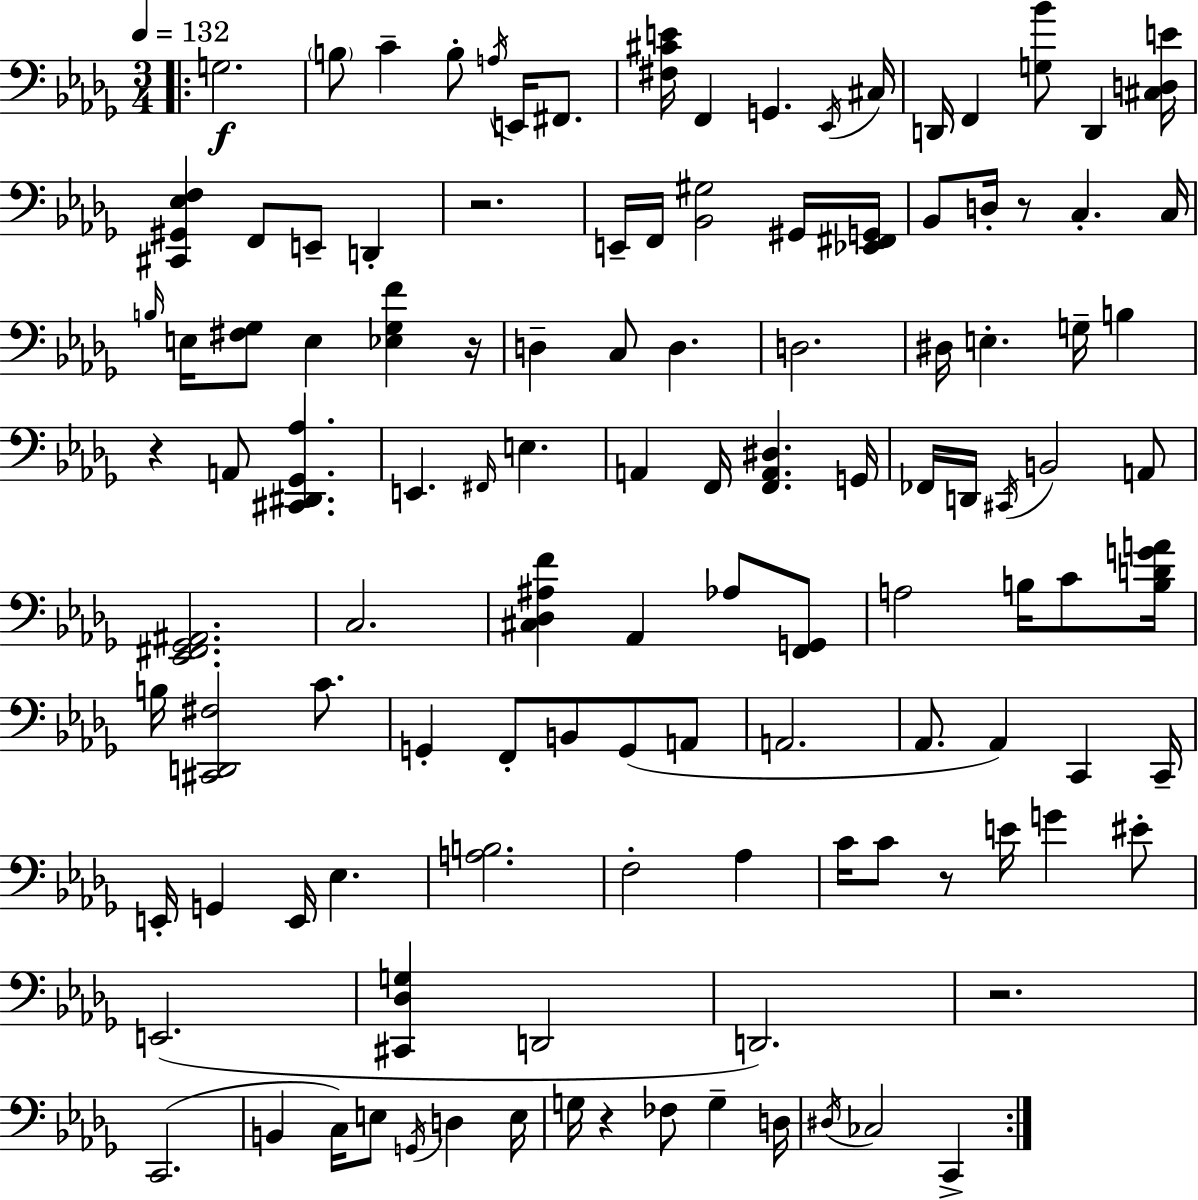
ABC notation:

X:1
T:
M:3/4
L:1/8
Q:1/4=132
K:Bbm clef=bass
|: !f!=G,6 | =B, !tenuto!C2 .=B, {/=A,/2} =E,,/2 ^F,,3/2 | [^F,^C=E]/2 =F,,2 =G,,3 {/_E,,/2} ^C,/2 | =D,,/2 F,,2 [=G,B] =D,,2 [^C,=D,=E]/2 |
[^C,,^G,,E,F,]2 F,, !tenuto!=E,, .=D,,2 | z6 | !tenuto!=E,,/2 F,,/2 [B,,^G,]4 ^G,,/2 [_E,,^F,,=G,,]/2 | B,, .=D,/2 z .C,3 C,/2 |
{=B,/2} =E,/2 [^F,G,] =E,2 [_E,G,=F]2 z/2 | !tenuto!=D,2 C, =D,3 | =D,6 | ^D,/2 .=E,3 !tenuto!=G,/2 =B,2 |
z2 =A,, [^C,,^D,,G,,_A,]3 | =E,,3 {^F,,/2} =E,3 | =A,,2 F,,/2 [F,,=A,,^D,]3 =G,,/2 | _F,,/2 =D,,/2 {/^C,,/2} =B,,4 =A,, |
[E,,^F,,G,,^A,,]6 | C,6 | [^C,D,^A,F]2 _A,,2 _A, [F,,=G,,] | =A,4 =B,/2 C [=B,=D=G=A]/2 |
=B,/2 [^C,,=D,,^F,]4 =C3/2 | .=G,,2 .F,, =B,, (=G,, =A,, | =A,,6 | A,,3/2 A,,2) C,,2 !tenuto!C,,/2 |
.=E,,/2 =G,,2 =E,,/2 _E,3 | [=A,=B,]6 | .F,4 A,2 | C/2 C z =E/2 =G2 .^E |
(=E,,6 | [^C,,D,=G,]2 =D,,4 | =D,,6) | z6 |
(C,,6 | =B,,2 C,/2) =E, {/=G,,/2} =D,2 =E,/2 | =G,/2 z2 _F, !tenuto!=G,2 =D,/2 | {/^D,/2} _C,4 !accent!=C,,2 :|